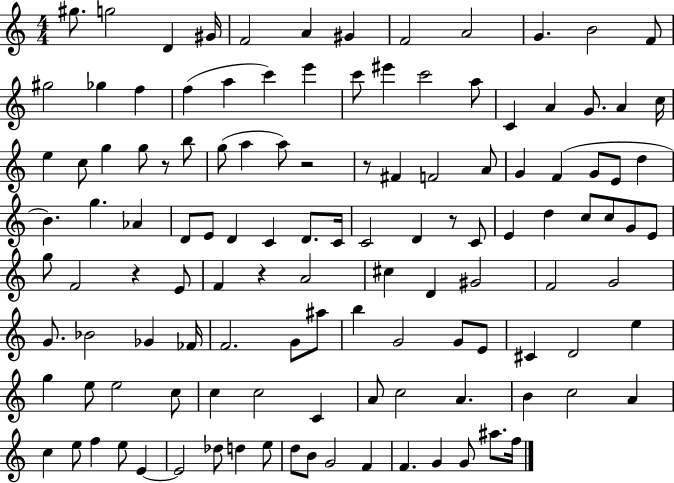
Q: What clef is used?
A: treble